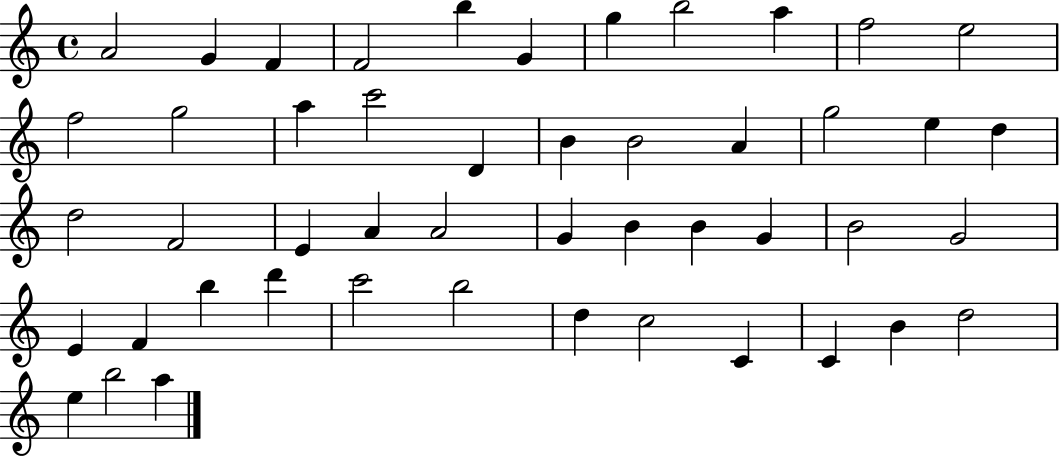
X:1
T:
M:C
L:1/8
K:C
A4 G2 F2 | F4 b2 G2 | g2 b4 a2 | f4 e4 |
f4 g4 | a2 c'4 D2 | B2 B4 A2 | g4 e2 d2 |
d4 F4 | E2 A2 A4 | G2 B2 B2 G2 | B4 G4 |
E2 F2 b2 d'2 | c'4 b4 | d2 c4 C2 | C2 B2 d4 |
e2 b4 a2 |]